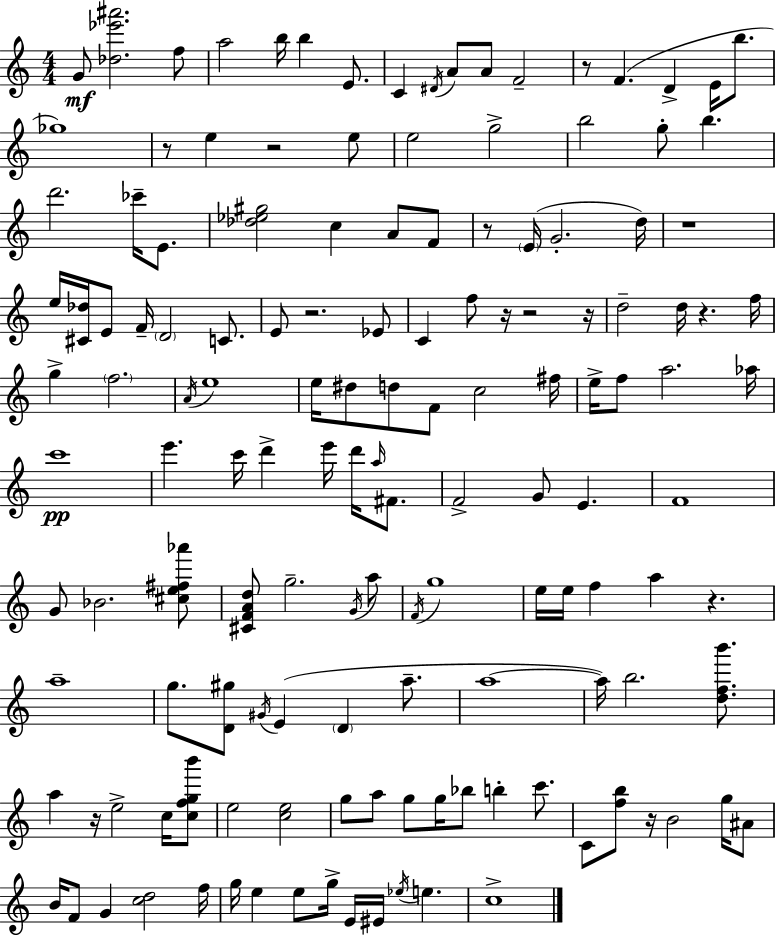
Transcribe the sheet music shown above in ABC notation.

X:1
T:
M:4/4
L:1/8
K:C
!mf!G [_d_e'^a']6 f | a4 b/2 b2 E3/2 | C2 {/^D/2} A A !tenuto!F4 | z (F3 !accent!D2 E/2 b3/2 |
_g8) | z e2 z4 e | e4 !accent!g4 | b4 .g b3 |
d'6 !tenuto!_c'/2 E3/2 | [_d_e^g]4 c2 A F | z (E/2 .G6 d/2) | z8 |
e/2 [^C_d]/2 E !tenuto!F/2 =D4 =C3/2 | E z6 _E | C2 f z/2 z4 z/2 | !tenuto!d4 d/2 z3 f/2 |
!accent!g2 f6 | {/A/2} e8 | e/2 ^d =d F c4 ^f/2 | !accent!e/2 f a6 _a/2 |
!pp!c'8 | e'3 c'/2 !accent!d'2 e'/2 d'/2 {a/2} ^F3/2 | !accent!F4 G E3 | F8 |
G _B6 [^ce^f_a'] | [^CFAd] !tenuto!g6 {/G/2} a | {/F/2} g8 | e/2 e/2 f2 a2 z3 |
!tenuto!a8 | g3/2 [D^g] {/^G/2} (E2 D2 !tenuto!a3/2 | a8- | a/2) b6 [dfb']3/2 |
a2 z/2 !accent!e4 c/2 [cfgb'] | e4 [ce]4 | g a g g/2 _b .=b2 c'3/2 | C [fb] z/2 B4 g/2 ^A |
B/2 F G2 [cd]4 f/2 | g/2 e2 e !accent!g/2 E/2 ^E/2 {/_e/2} =e3 | !accent!c8 |]